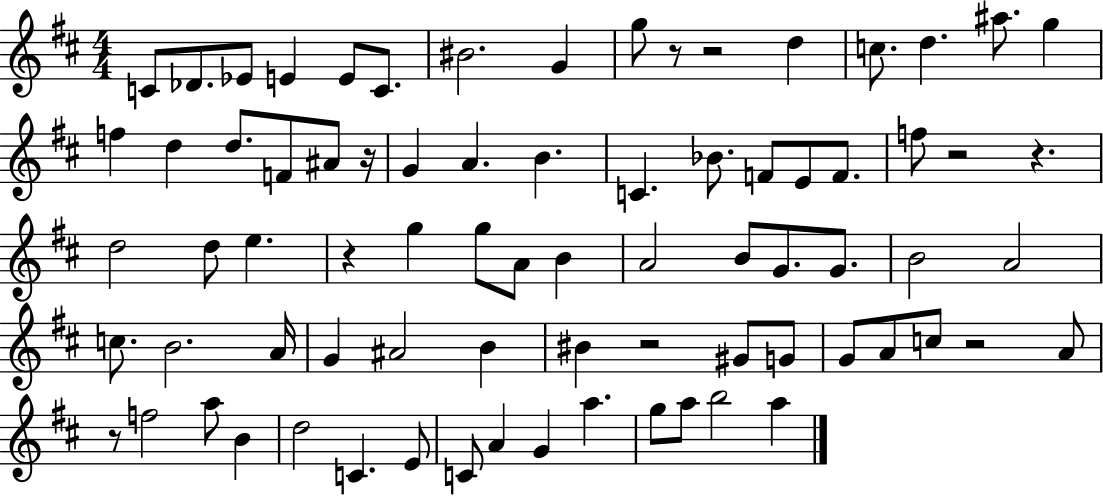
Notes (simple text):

C4/e Db4/e. Eb4/e E4/q E4/e C4/e. B#4/h. G4/q G5/e R/e R/h D5/q C5/e. D5/q. A#5/e. G5/q F5/q D5/q D5/e. F4/e A#4/e R/s G4/q A4/q. B4/q. C4/q. Bb4/e. F4/e E4/e F4/e. F5/e R/h R/q. D5/h D5/e E5/q. R/q G5/q G5/e A4/e B4/q A4/h B4/e G4/e. G4/e. B4/h A4/h C5/e. B4/h. A4/s G4/q A#4/h B4/q B#4/q R/h G#4/e G4/e G4/e A4/e C5/e R/h A4/e R/e F5/h A5/e B4/q D5/h C4/q. E4/e C4/e A4/q G4/q A5/q. G5/e A5/e B5/h A5/q